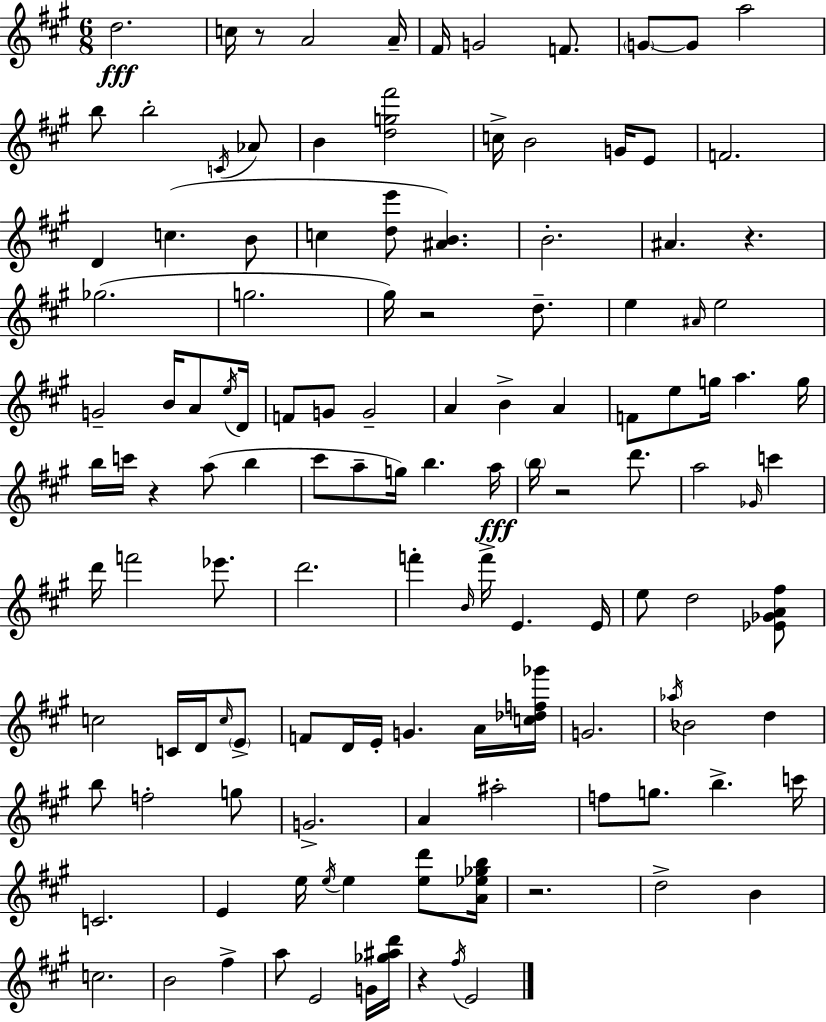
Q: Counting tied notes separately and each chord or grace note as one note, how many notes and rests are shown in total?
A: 128